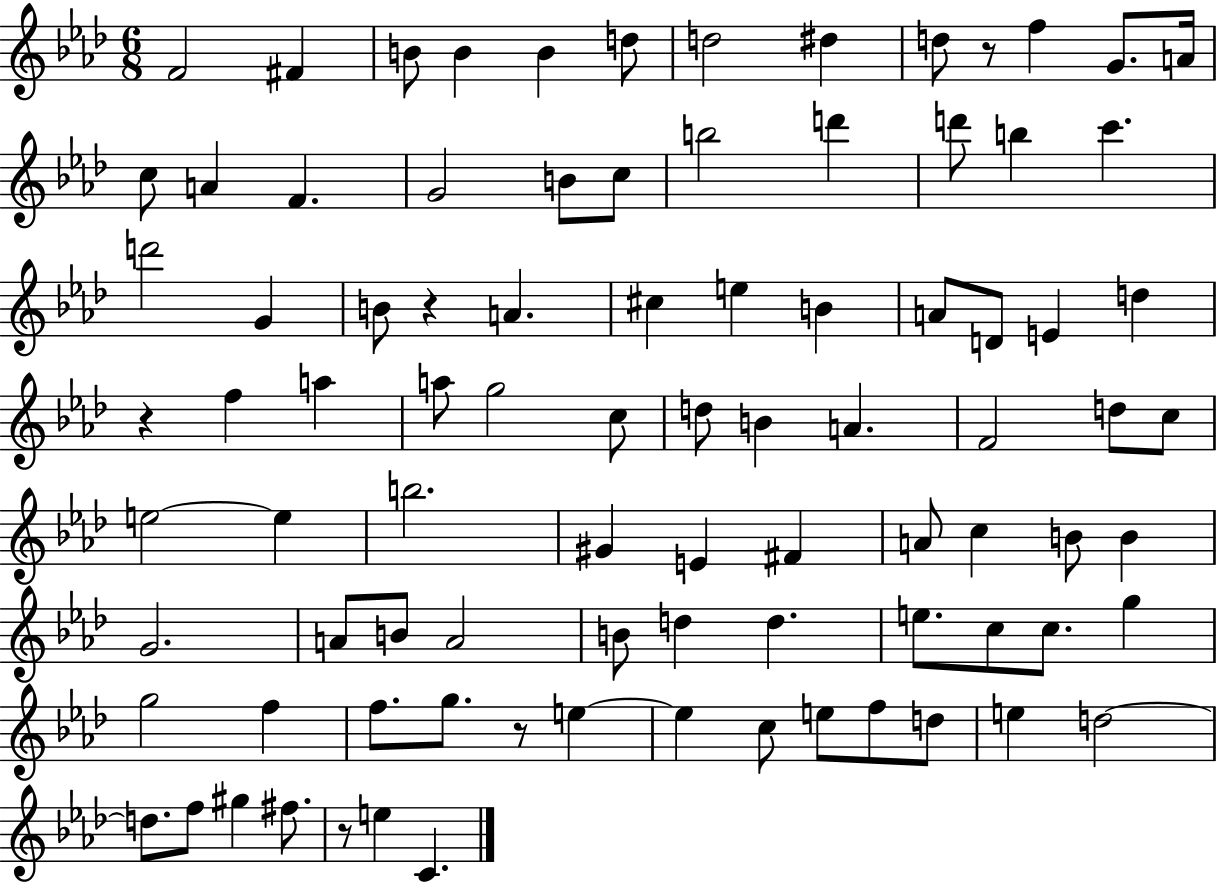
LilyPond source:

{
  \clef treble
  \numericTimeSignature
  \time 6/8
  \key aes \major
  f'2 fis'4 | b'8 b'4 b'4 d''8 | d''2 dis''4 | d''8 r8 f''4 g'8. a'16 | \break c''8 a'4 f'4. | g'2 b'8 c''8 | b''2 d'''4 | d'''8 b''4 c'''4. | \break d'''2 g'4 | b'8 r4 a'4. | cis''4 e''4 b'4 | a'8 d'8 e'4 d''4 | \break r4 f''4 a''4 | a''8 g''2 c''8 | d''8 b'4 a'4. | f'2 d''8 c''8 | \break e''2~ e''4 | b''2. | gis'4 e'4 fis'4 | a'8 c''4 b'8 b'4 | \break g'2. | a'8 b'8 a'2 | b'8 d''4 d''4. | e''8. c''8 c''8. g''4 | \break g''2 f''4 | f''8. g''8. r8 e''4~ | e''4 c''8 e''8 f''8 d''8 | e''4 d''2~ | \break d''8. f''8 gis''4 fis''8. | r8 e''4 c'4. | \bar "|."
}